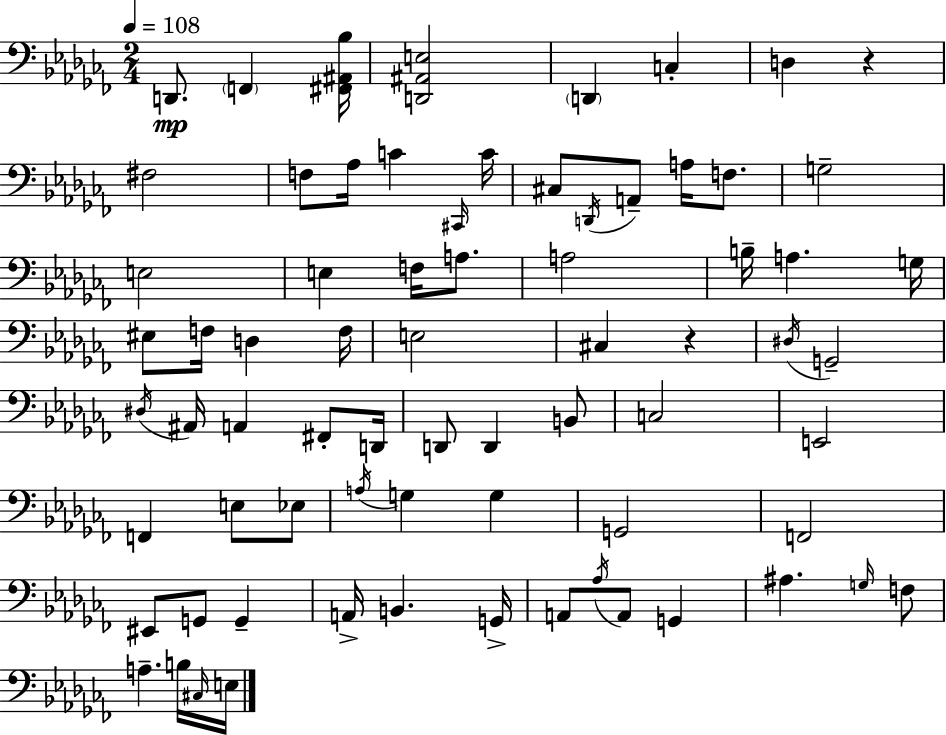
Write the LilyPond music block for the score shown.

{
  \clef bass
  \numericTimeSignature
  \time 2/4
  \key aes \minor
  \tempo 4 = 108
  d,8.\mp \parenthesize f,4 <fis, ais, bes>16 | <d, ais, e>2 | \parenthesize d,4 c4-. | d4 r4 | \break fis2 | f8 aes16 c'4 \grace { cis,16 } c'16 | cis8 \acciaccatura { d,16 } a,8-- a16 f8. | g2-- | \break e2 | e4 f16 a8. | a2 | b16-- a4. g16 | \break eis8 f16 d4 f16 | e2 | cis4 r4 | \acciaccatura { dis16 } g,2-- | \break \acciaccatura { dis16 } ais,16 a,4 fis,8-. d,16 | d,8 d,4 b,8 | c2 | e,2 | \break f,4 e8 ees8 | \acciaccatura { a16 } g4 g4 | g,2 | f,2 | \break eis,8 g,8 g,4-- | a,16-> b,4. g,16-> | a,8 \acciaccatura { aes16 } a,8 g,4 | ais4. \grace { g16 } f8 | \break a4.-- b16 \grace { cis16 } e16 | \bar "|."
}